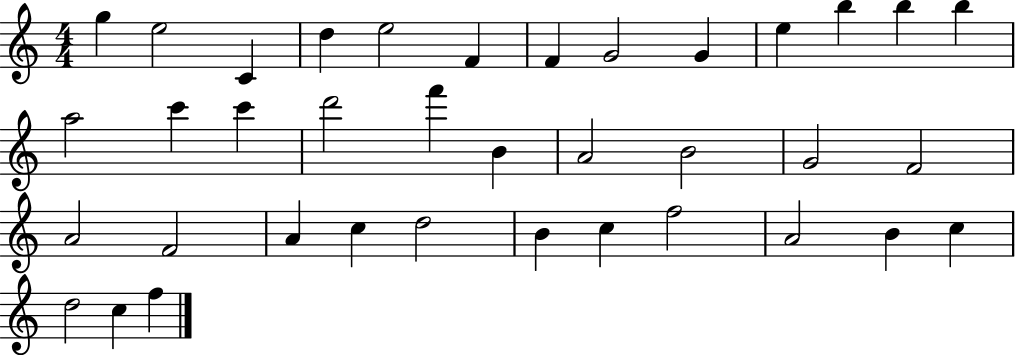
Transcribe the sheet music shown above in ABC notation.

X:1
T:
M:4/4
L:1/8
K:C
g2 e4 C2 | d2 e4 F2 | F2 G4 G2 | e2 b2 b2 b2 |
a4 c'2 c'2 | d'4 f'2 B2 | A4 B4 | G4 F4 |
A4 F4 | A2 c2 d4 | B2 c2 f4 | A4 B2 c2 |
d4 c2 f2 |]